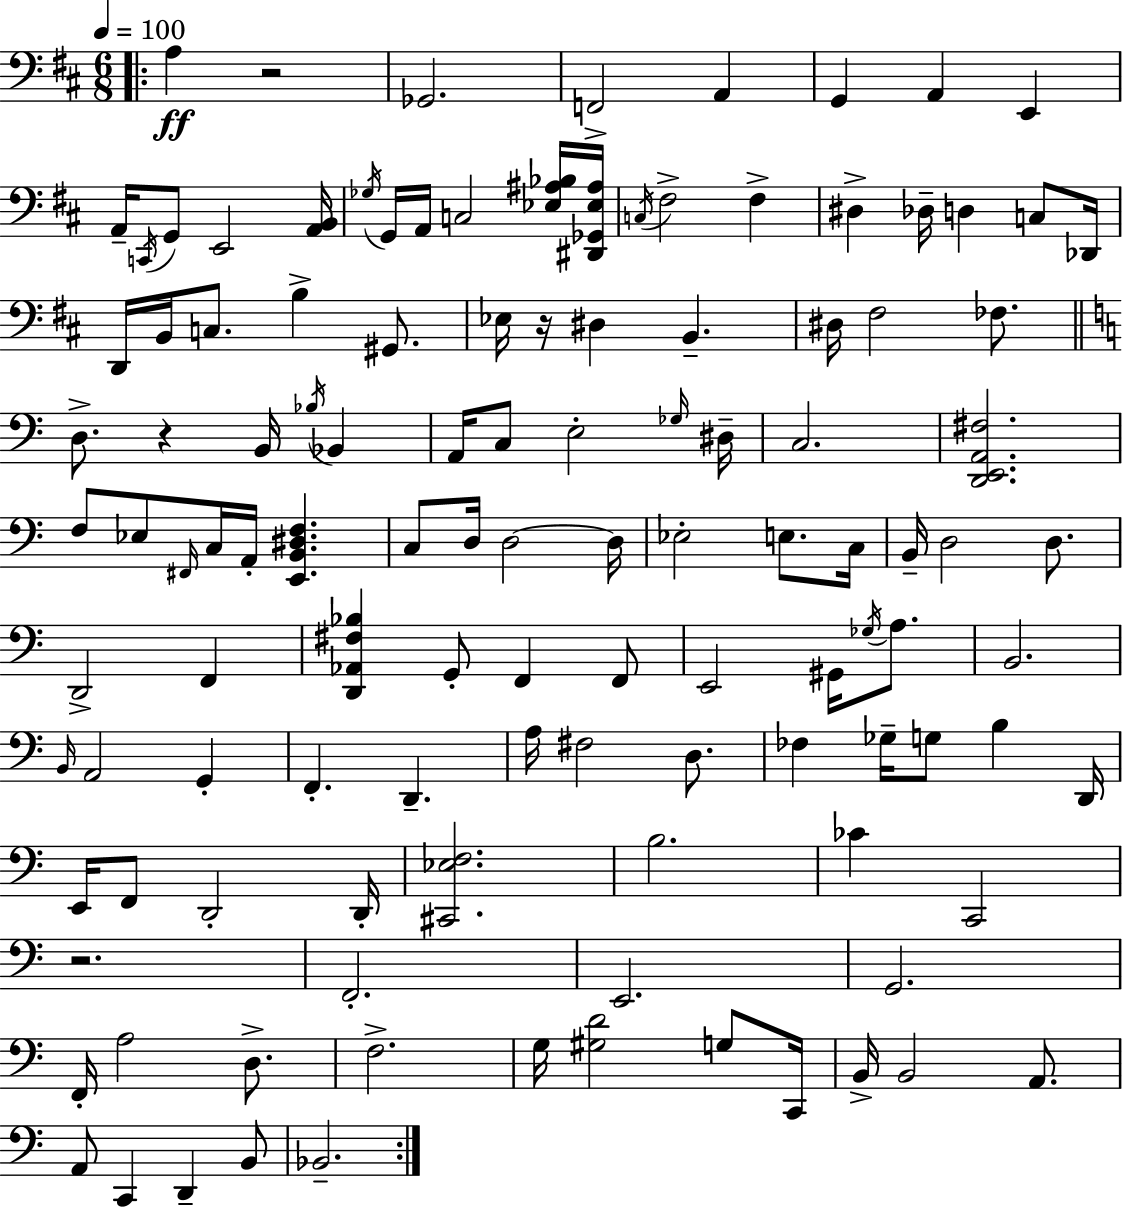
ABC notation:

X:1
T:
M:6/8
L:1/8
Q:1/4=100
K:D clef=bass
|: !ff!A,2 z4 | _G,,6 | !accent!=F,,4 A,,2 | G,,2 A,,2 E,,2 |
!tenuto!A,,/2 {/=C,,/2} G,, E,,4 [A,,B,,]/2 | {/_G,/2} =G,,/2 A,,/2 =C,4 [_E,^A,_B,]/2 [^D,,_G,,_E,^A,]/2 | {/=C,/2} !accent!F,4 !accent!F,2 | !accent!^D,2 !tenuto!_D,/2 =D,2 =C, _D,,/2 |
D,,/2 B,,/2 =C,3/2 !accent!B,2 ^G,,3/2 | _E,/2 z/2 ^D,2 !tenuto!B,,3 | ^D,/2 F,4 _F,3/2 ||
K:C clef=bass
!accent!D,3/2 z2 B,,/2 {/_B,/2} _B,,2 | A,,/2 C, .E,4 {_G,/2} !tenuto!^D,/2 | C,6 | [D,,E,,A,,^F,]6 |
F, _E, {^F,,/2} C,/2 .A,,/2 [=E,,B,,^D,=F,]3 | C, D,/2 D,4- D,/2 | ._E,4 =E,3/2 C,/2 | !tenuto!B,,/2 D,4 D,3/2 |
!accent!D,,4 F,,2 | [D,,_A,,^F,_B,]2 .G,, =F,,2 =F,, | E,,4 ^G,,/2 {/_G,/2} A,3/2 | B,,6 |
{B,,/2} A,,4 .G,,2 | .F,,3 !tenuto!D,,3 | A,/2 ^F,4 D,3/2 | _F,2 !tenuto!_G,/2 =G, B,2 D,,/2 |
E,,/2 F,, .D,,4 .D,,/2 | [^C,,_E,F,]6 | B,6 | _C2 =C,,4 |
z6 | .F,,6 | E,,6 | G,,6 |
.F,,/2 A,4 !accent!D,3/2 | !accent!F,6 | G,/2 [^G,D]4 =G, C,,/2 | !accent!B,,/2 B,,4 A,,3/2 |
A,, C,,2 !tenuto!D,,2 B,, | !tenuto!_B,,6 :|